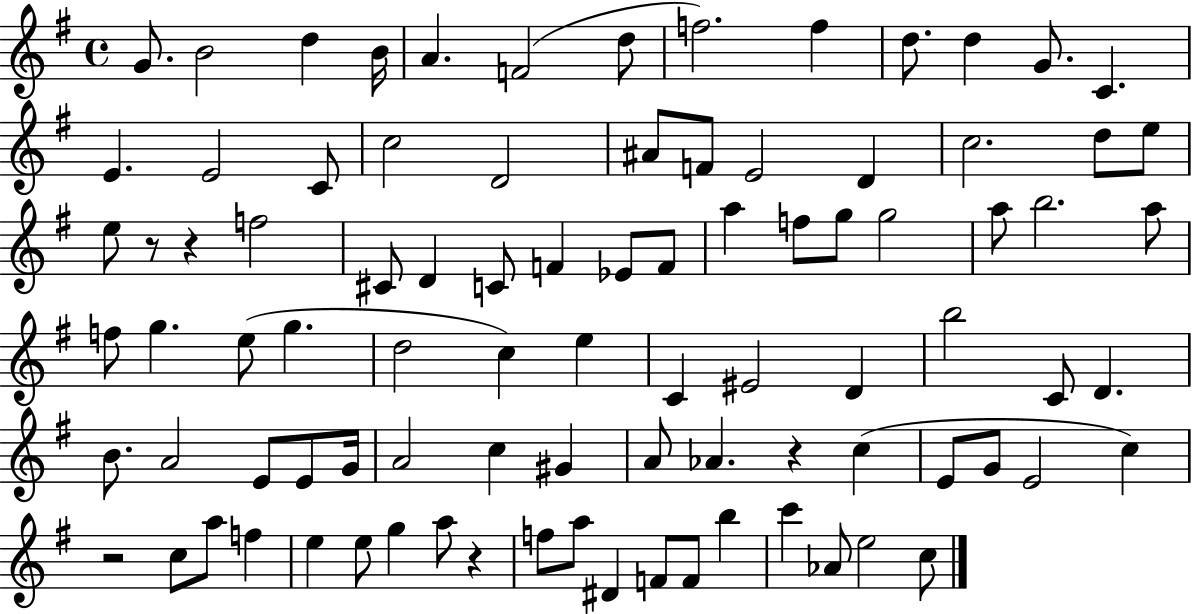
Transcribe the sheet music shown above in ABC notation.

X:1
T:
M:C
L:1/8
K:G
G3/2 B4 d2 B/2 | A3 (=F4 d | =f6) =f2 | d3/2 d2 G3/2 C3 |
E3 E4 C | c4 D4 | ^A =F E4 D2 | c6 d e |
e z z2 =f4 | ^C D2 =C =F2 _E =F | a2 =f g g4 | a b6 a |
=f g3 (e g3 | d4 c2) e2 | C2 ^E4 D2 | b4 C D3 |
B3/2 A4 E E G/2 | A4 c2 ^G2 | A _A3 z2 (c2 | E G E4 c2) |
z4 c a =f2 | e2 e g2 a z2 | =f a ^D2 =F =F b2 | c'2 _A e4 c |]